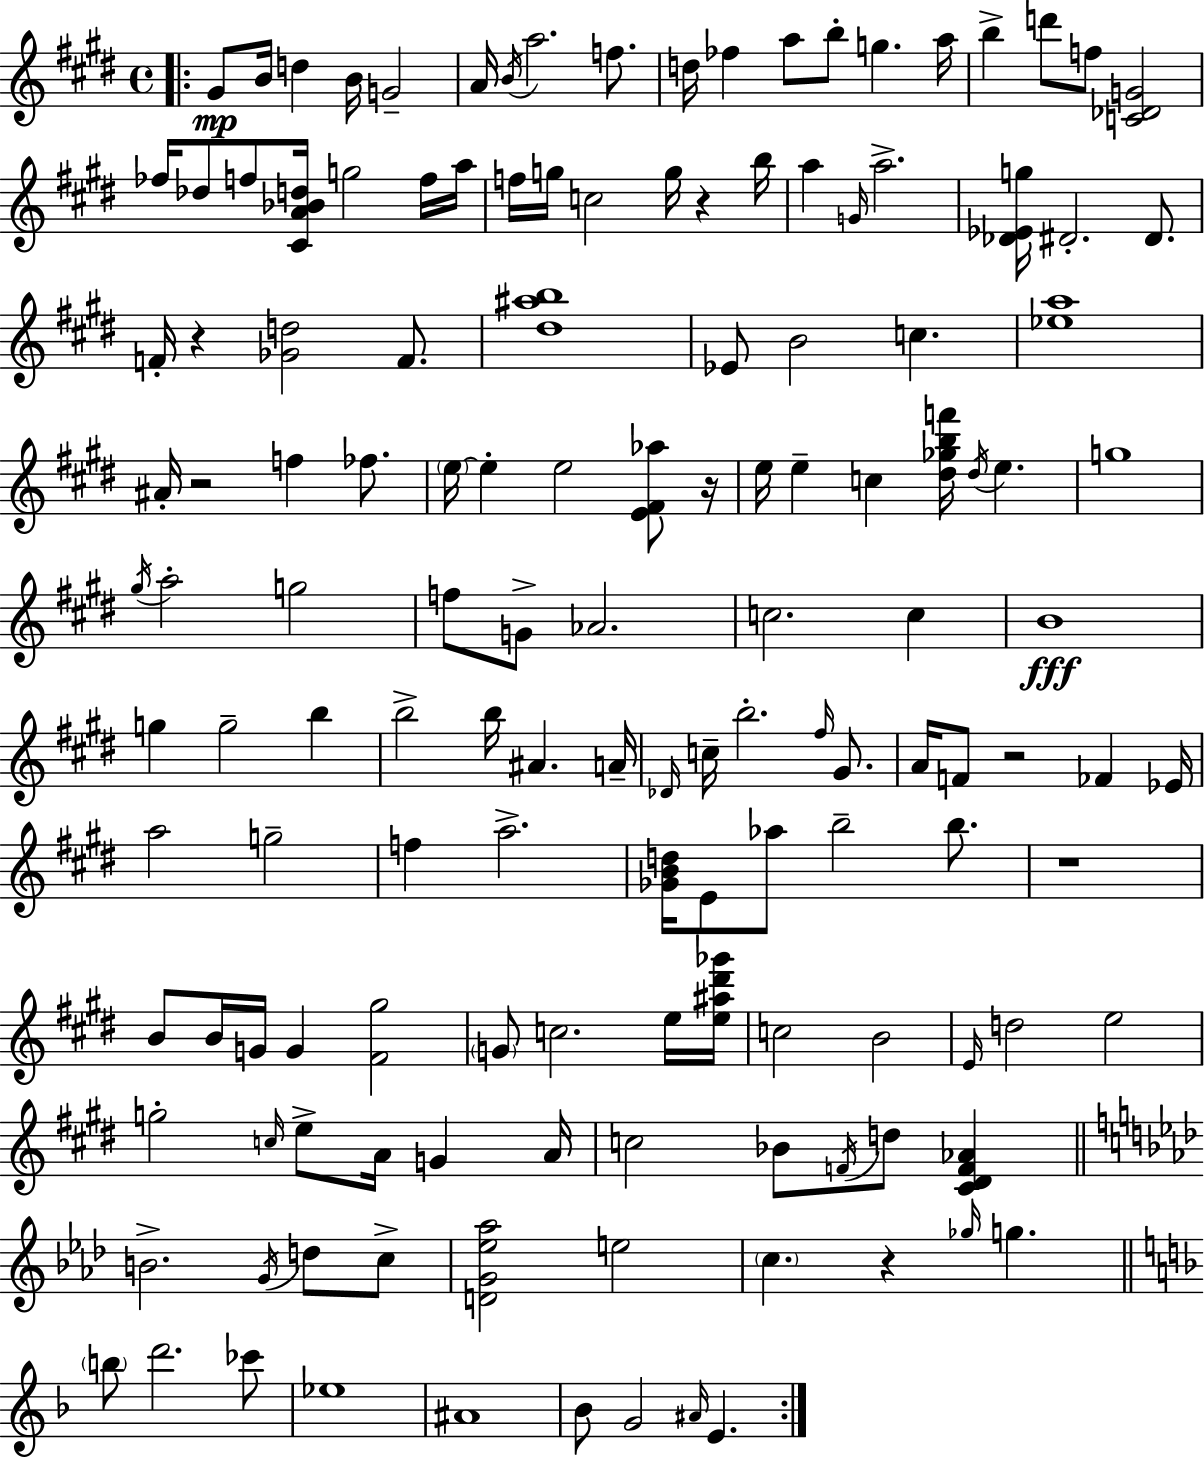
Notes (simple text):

G#4/e B4/s D5/q B4/s G4/h A4/s {B4/s} A5/h. F5/e. D5/s Fb5/q A5/e B5/e G5/q. A5/s B5/q D6/e F5/e [C4,Db4,G4]/h Fb5/s Db5/e F5/e [C#4,A4,Bb4,D5]/s G5/h F5/s A5/s F5/s G5/s C5/h G5/s R/q B5/s A5/q {G4/s} A5/h. [Db4,Eb4,G5]/s D#4/h. D#4/e. F4/s R/q [Gb4,D5]/h F4/e. [D#5,A#5,B5]/w Eb4/e B4/h C5/q. [Eb5,A5]/w A#4/s R/h F5/q Fb5/e. E5/s E5/q E5/h [E4,F#4,Ab5]/e R/s E5/s E5/q C5/q [D#5,Gb5,B5,F6]/s {D#5/s} E5/q. G5/w {G#5/s} A5/h G5/h F5/e G4/e Ab4/h. C5/h. C5/q B4/w G5/q G5/h B5/q B5/h B5/s A#4/q. A4/s {Db4/s} C5/s B5/h. {F#5/s} G#4/e. A4/s F4/e R/h Fb4/q Eb4/s A5/h G5/h F5/q A5/h. [Gb4,B4,D5]/s E4/e Ab5/e B5/h B5/e. R/w B4/e B4/s G4/s G4/q [F#4,G#5]/h G4/e C5/h. E5/s [E5,A#5,D#6,Gb6]/s C5/h B4/h {E4/s} D5/h E5/h G5/h {C5/s} E5/e A4/s G4/q A4/s C5/h Bb4/e {F4/s} D5/e [C#4,D#4,F4,Ab4]/q B4/h. {G4/s} D5/e C5/e [D4,G4,Eb5,Ab5]/h E5/h C5/q. R/q {Gb5/s} G5/q. B5/e D6/h. Cb6/e Eb5/w A#4/w Bb4/e G4/h {A#4/s} E4/q.